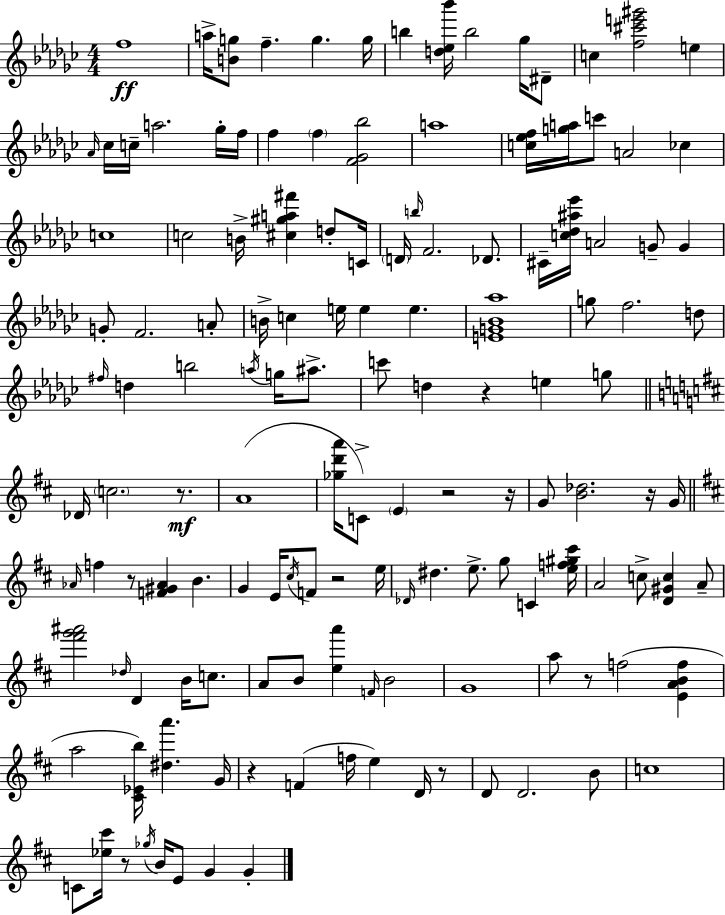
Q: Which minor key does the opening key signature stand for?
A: Eb minor